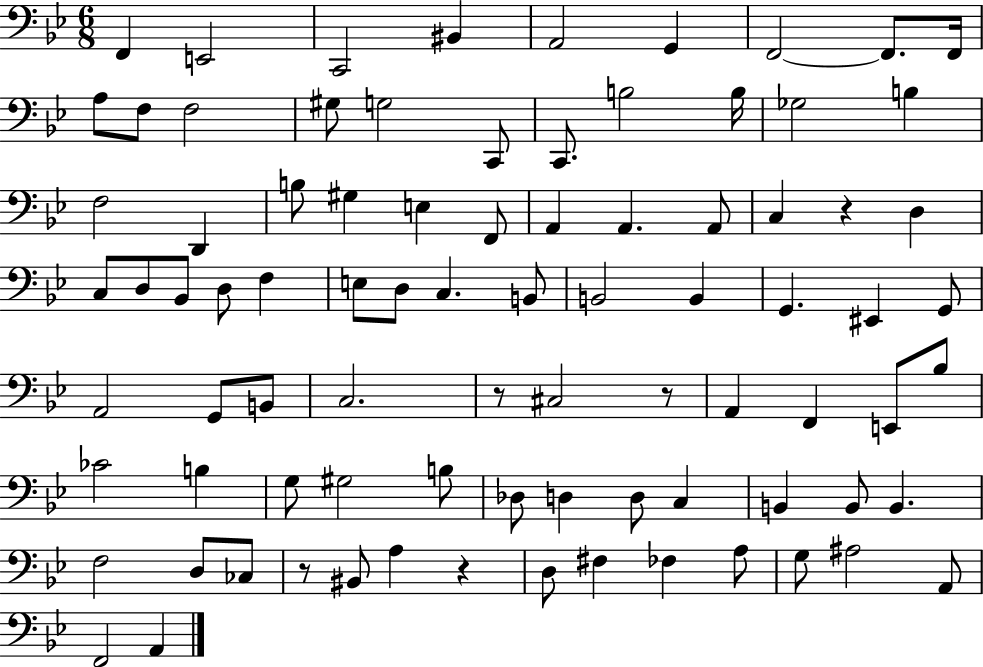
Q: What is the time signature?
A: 6/8